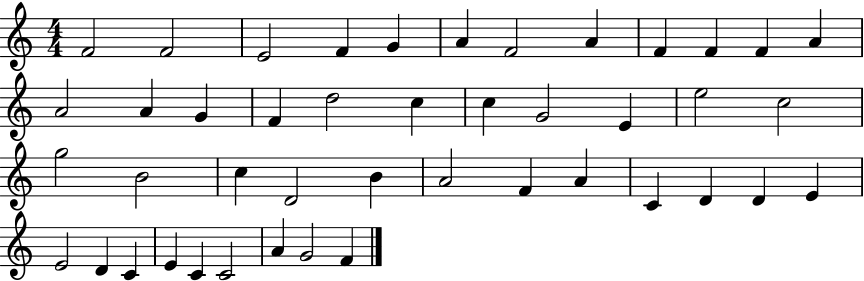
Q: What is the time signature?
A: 4/4